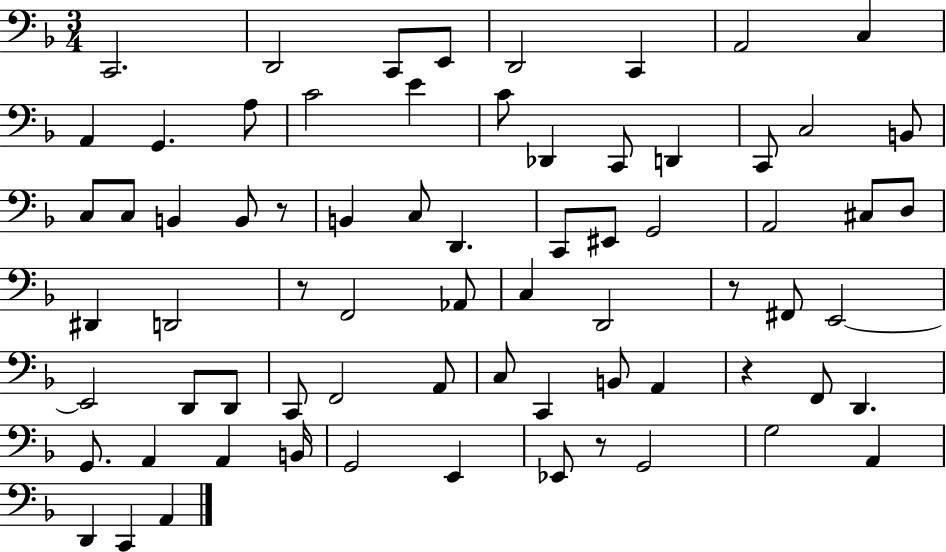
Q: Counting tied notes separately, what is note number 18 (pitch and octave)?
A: C2